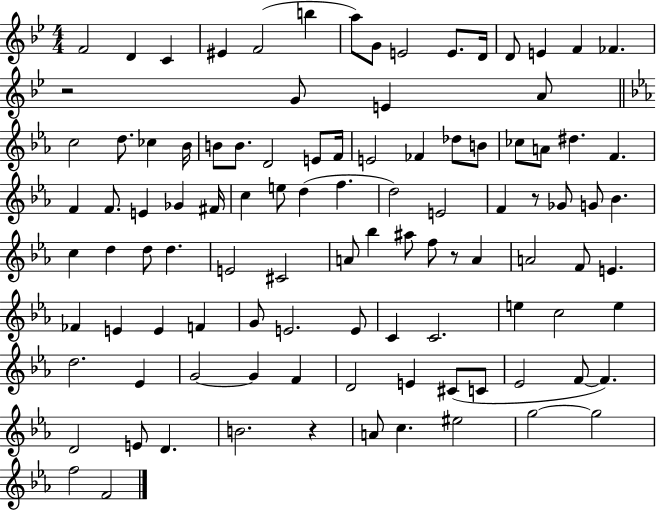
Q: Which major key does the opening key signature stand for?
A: Bb major